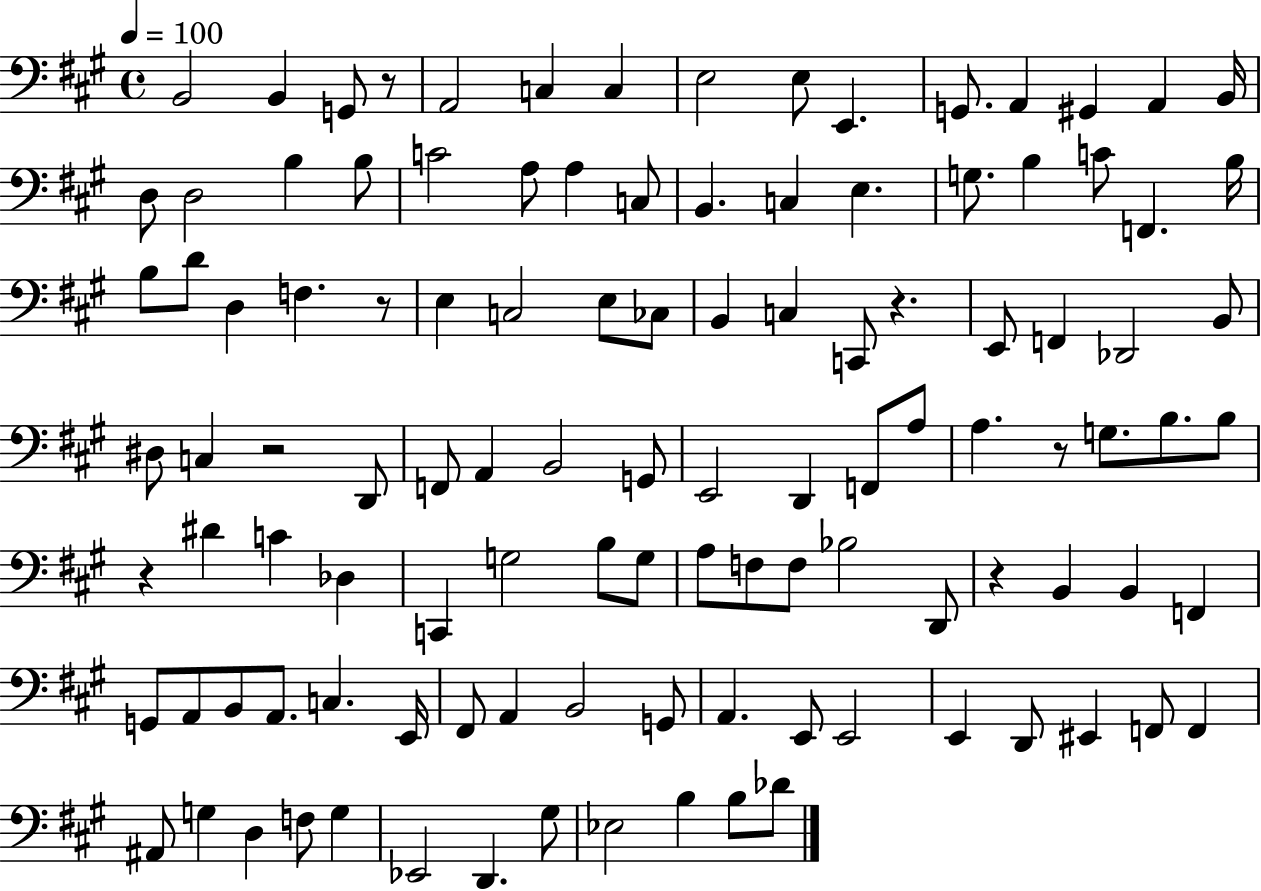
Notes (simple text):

B2/h B2/q G2/e R/e A2/h C3/q C3/q E3/h E3/e E2/q. G2/e. A2/q G#2/q A2/q B2/s D3/e D3/h B3/q B3/e C4/h A3/e A3/q C3/e B2/q. C3/q E3/q. G3/e. B3/q C4/e F2/q. B3/s B3/e D4/e D3/q F3/q. R/e E3/q C3/h E3/e Cb3/e B2/q C3/q C2/e R/q. E2/e F2/q Db2/h B2/e D#3/e C3/q R/h D2/e F2/e A2/q B2/h G2/e E2/h D2/q F2/e A3/e A3/q. R/e G3/e. B3/e. B3/e R/q D#4/q C4/q Db3/q C2/q G3/h B3/e G3/e A3/e F3/e F3/e Bb3/h D2/e R/q B2/q B2/q F2/q G2/e A2/e B2/e A2/e. C3/q. E2/s F#2/e A2/q B2/h G2/e A2/q. E2/e E2/h E2/q D2/e E#2/q F2/e F2/q A#2/e G3/q D3/q F3/e G3/q Eb2/h D2/q. G#3/e Eb3/h B3/q B3/e Db4/e